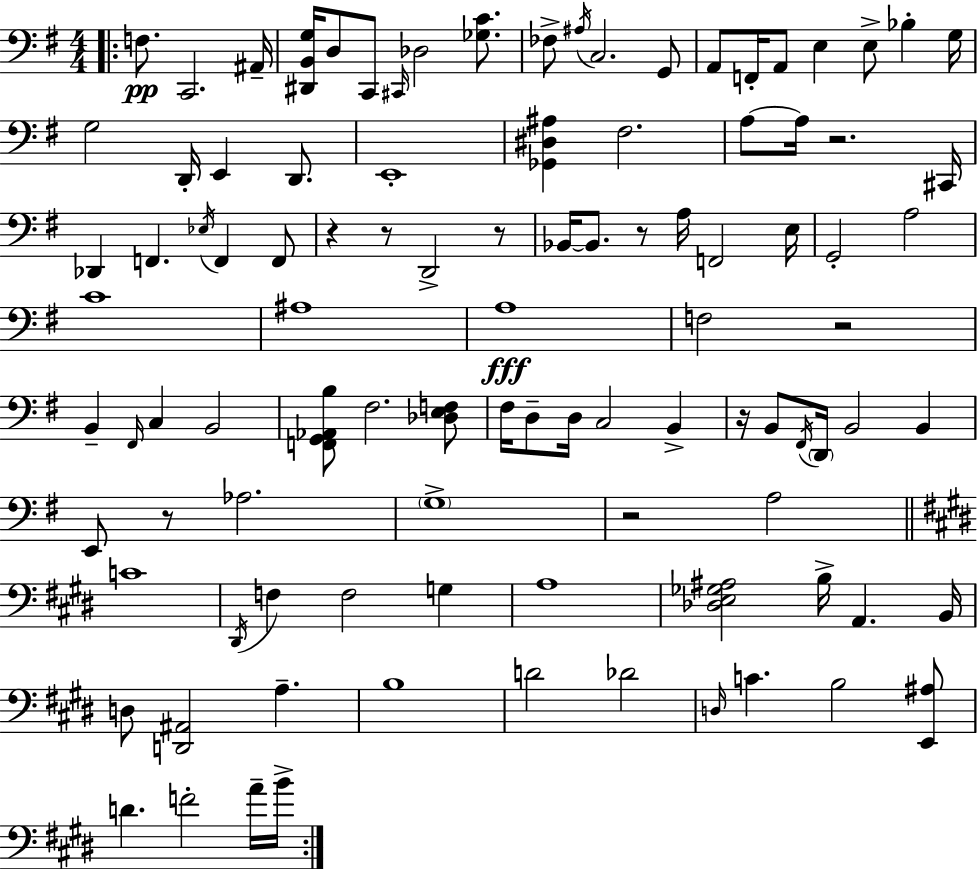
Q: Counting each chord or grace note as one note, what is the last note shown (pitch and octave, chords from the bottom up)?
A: B4